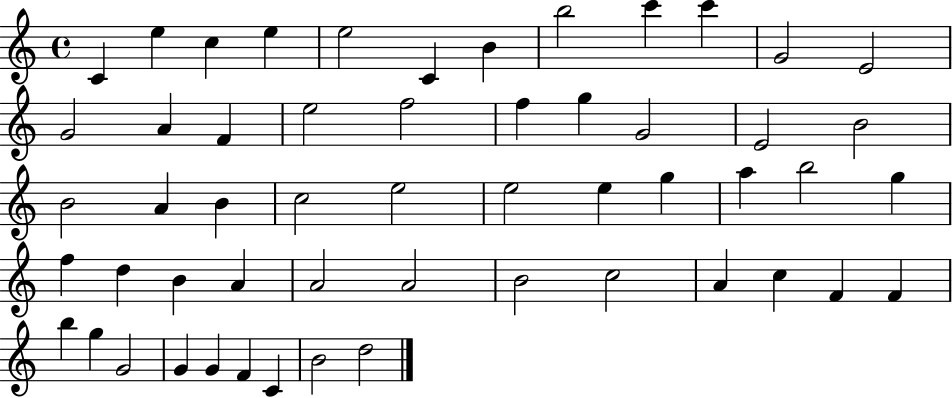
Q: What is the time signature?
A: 4/4